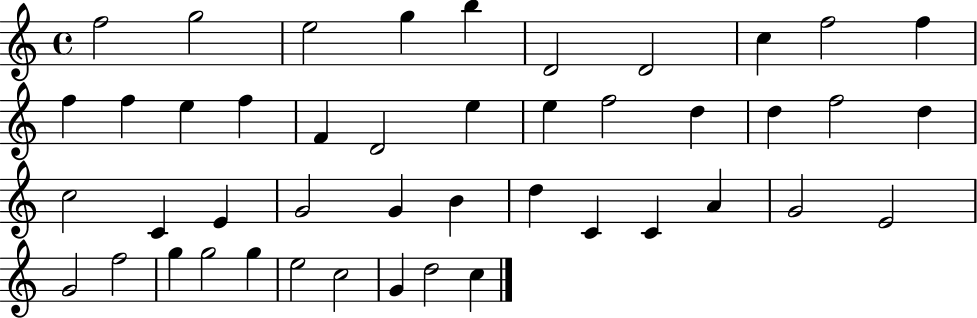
{
  \clef treble
  \time 4/4
  \defaultTimeSignature
  \key c \major
  f''2 g''2 | e''2 g''4 b''4 | d'2 d'2 | c''4 f''2 f''4 | \break f''4 f''4 e''4 f''4 | f'4 d'2 e''4 | e''4 f''2 d''4 | d''4 f''2 d''4 | \break c''2 c'4 e'4 | g'2 g'4 b'4 | d''4 c'4 c'4 a'4 | g'2 e'2 | \break g'2 f''2 | g''4 g''2 g''4 | e''2 c''2 | g'4 d''2 c''4 | \break \bar "|."
}